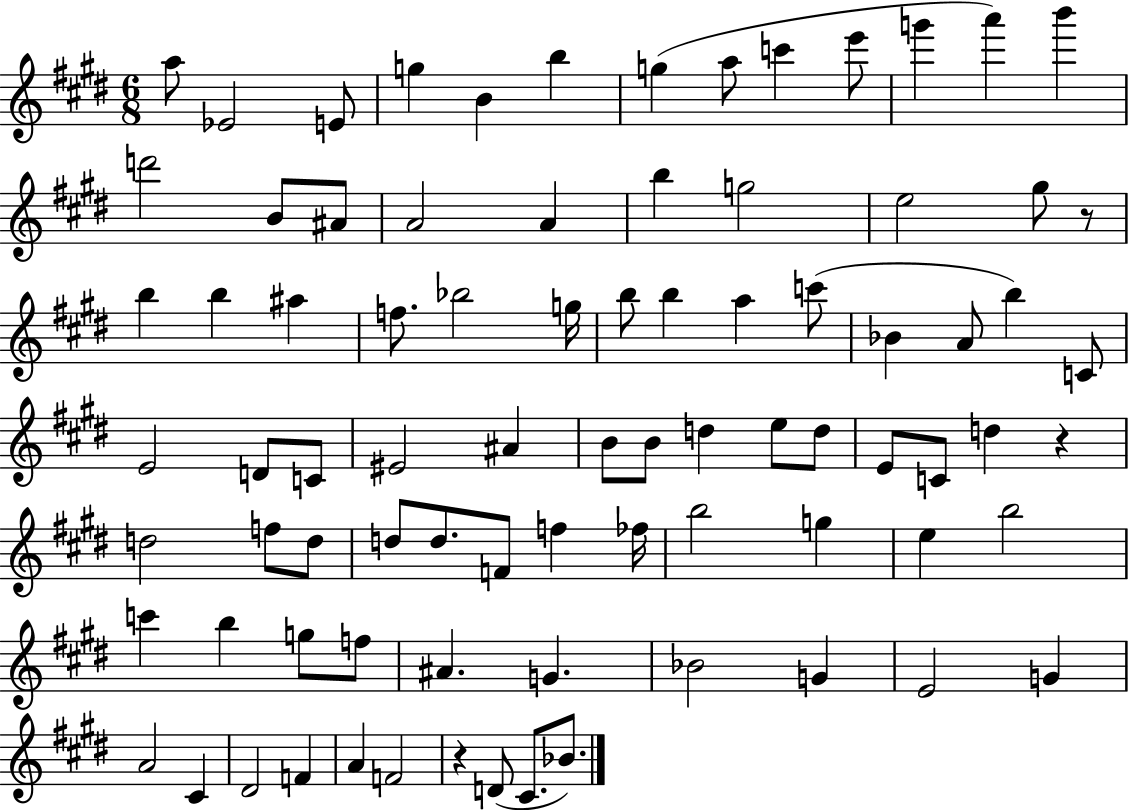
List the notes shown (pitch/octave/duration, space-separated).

A5/e Eb4/h E4/e G5/q B4/q B5/q G5/q A5/e C6/q E6/e G6/q A6/q B6/q D6/h B4/e A#4/e A4/h A4/q B5/q G5/h E5/h G#5/e R/e B5/q B5/q A#5/q F5/e. Bb5/h G5/s B5/e B5/q A5/q C6/e Bb4/q A4/e B5/q C4/e E4/h D4/e C4/e E#4/h A#4/q B4/e B4/e D5/q E5/e D5/e E4/e C4/e D5/q R/q D5/h F5/e D5/e D5/e D5/e. F4/e F5/q Fb5/s B5/h G5/q E5/q B5/h C6/q B5/q G5/e F5/e A#4/q. G4/q. Bb4/h G4/q E4/h G4/q A4/h C#4/q D#4/h F4/q A4/q F4/h R/q D4/e C#4/e. Bb4/e.